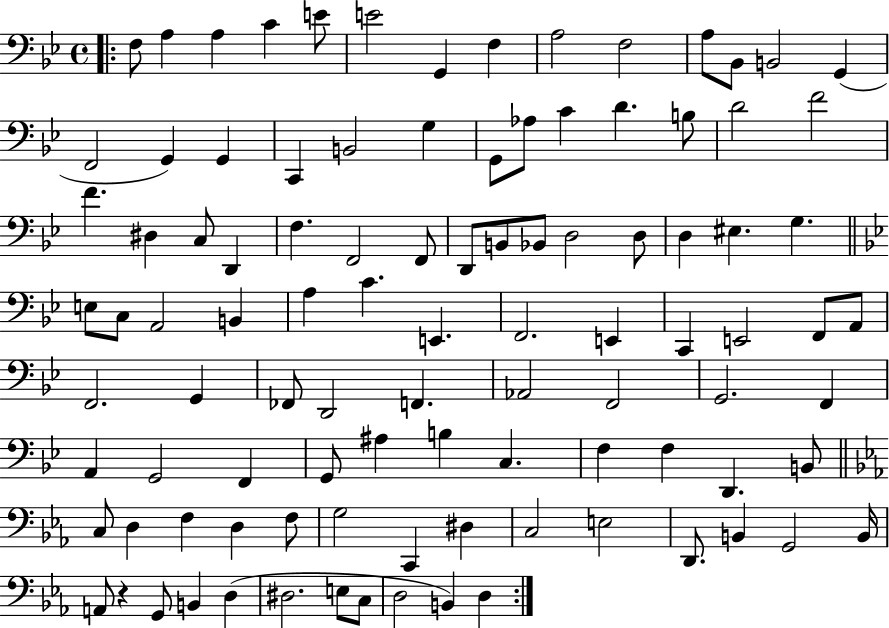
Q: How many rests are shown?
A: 1